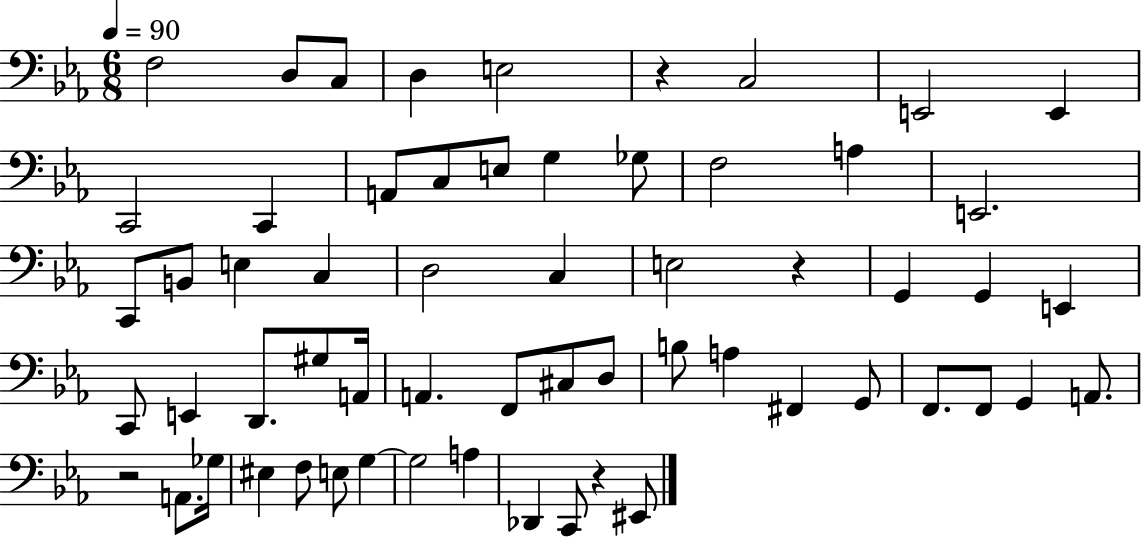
X:1
T:
M:6/8
L:1/8
Q:1/4=90
K:Eb clef=bass
F,4 D, C, | D,2 =E,4 | z2 C,4 | =E,,4 =E,,2 |
C,,4 C,,2 | =A,, C, =E, G,2 _G, | F,4 =A,2 | =E,,6 |
C,, =B,, =E,2 C,2 | D,4 C,2 | =E,4 z2 | G,,2 G,,2 =E,,2 |
C,, =E,,2 D,,3/2 ^G, =A,,/2 | =A,,3 F,, ^C, D, | =B, =A,2 ^F,,2 G,, | F,,3/2 F,, G,,2 =A,,3/2 |
z4 =A,,3/2 _G,/2 | ^E,2 F, =E, G,2- | G,4 =A,2 | _D,,2 C,, z2 ^E,, |]